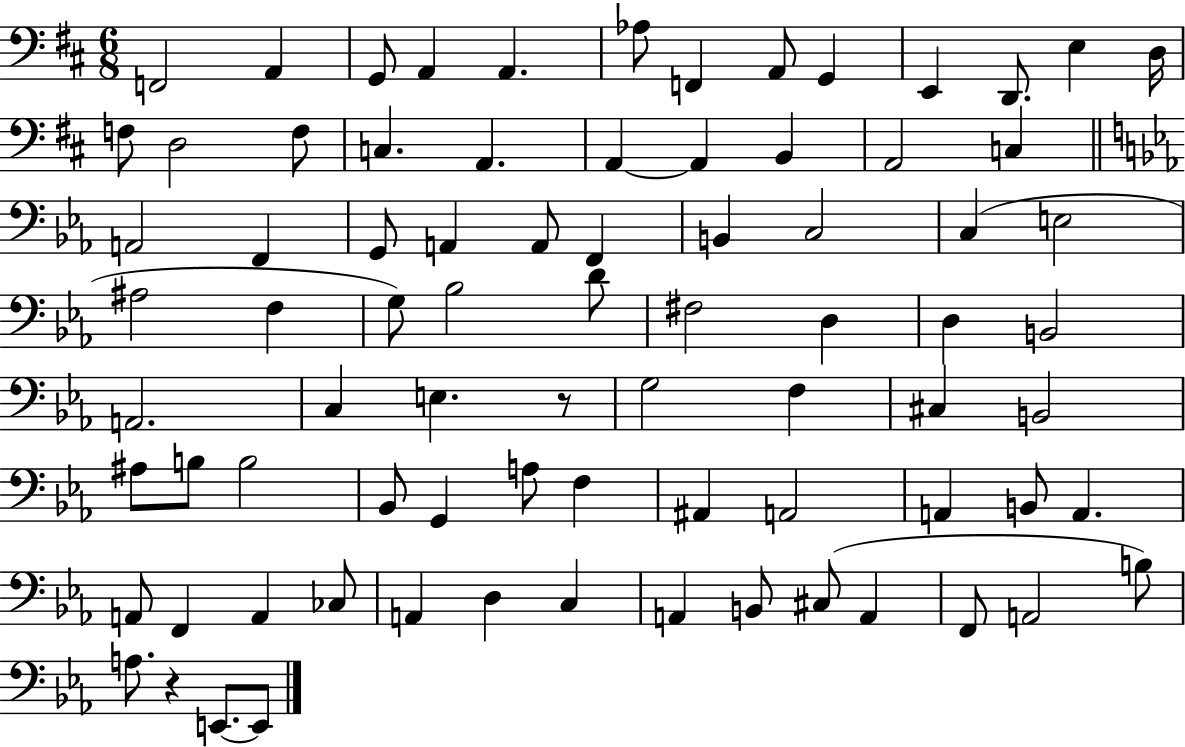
{
  \clef bass
  \numericTimeSignature
  \time 6/8
  \key d \major
  f,2 a,4 | g,8 a,4 a,4. | aes8 f,4 a,8 g,4 | e,4 d,8. e4 d16 | \break f8 d2 f8 | c4. a,4. | a,4~ a,4 b,4 | a,2 c4 | \break \bar "||" \break \key ees \major a,2 f,4 | g,8 a,4 a,8 f,4 | b,4 c2 | c4( e2 | \break ais2 f4 | g8) bes2 d'8 | fis2 d4 | d4 b,2 | \break a,2. | c4 e4. r8 | g2 f4 | cis4 b,2 | \break ais8 b8 b2 | bes,8 g,4 a8 f4 | ais,4 a,2 | a,4 b,8 a,4. | \break a,8 f,4 a,4 ces8 | a,4 d4 c4 | a,4 b,8 cis8( a,4 | f,8 a,2 b8) | \break a8. r4 e,8.~ e,8 | \bar "|."
}